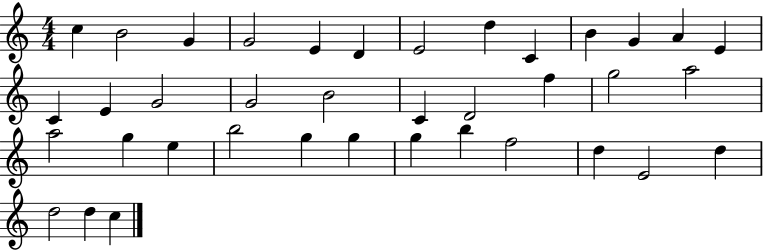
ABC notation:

X:1
T:
M:4/4
L:1/8
K:C
c2 B4 G2 | G4 E2 D2 | E4 d2 C2 | B2 G2 A2 E2 |
C2 E2 G4 | G4 B4 | C2 D4 f2 | g4 a4 |
a4 g2 e2 | b4 g2 g2 | g2 b2 f4 | d2 E4 d2 |
d4 d2 c2 |]